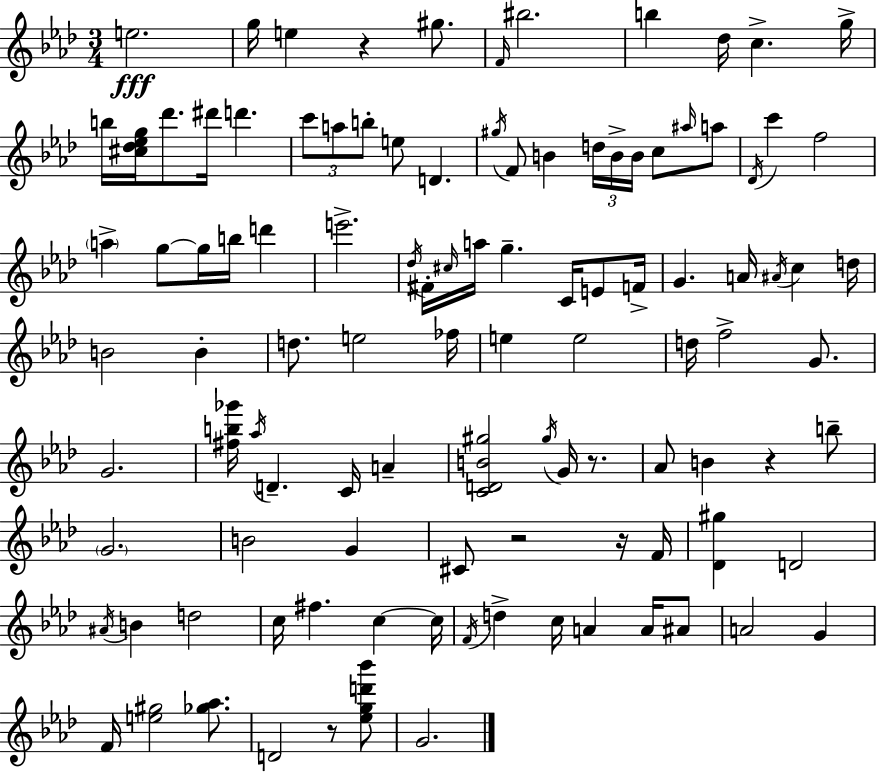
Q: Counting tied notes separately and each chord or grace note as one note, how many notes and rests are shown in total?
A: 107